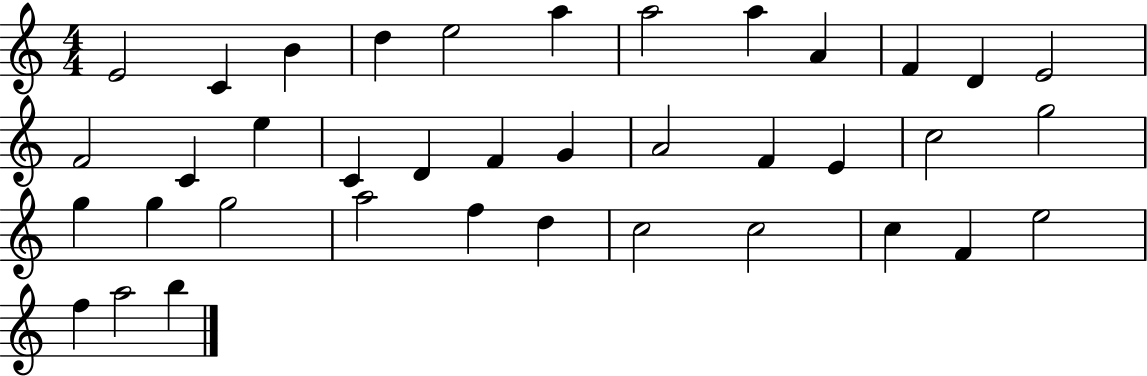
E4/h C4/q B4/q D5/q E5/h A5/q A5/h A5/q A4/q F4/q D4/q E4/h F4/h C4/q E5/q C4/q D4/q F4/q G4/q A4/h F4/q E4/q C5/h G5/h G5/q G5/q G5/h A5/h F5/q D5/q C5/h C5/h C5/q F4/q E5/h F5/q A5/h B5/q